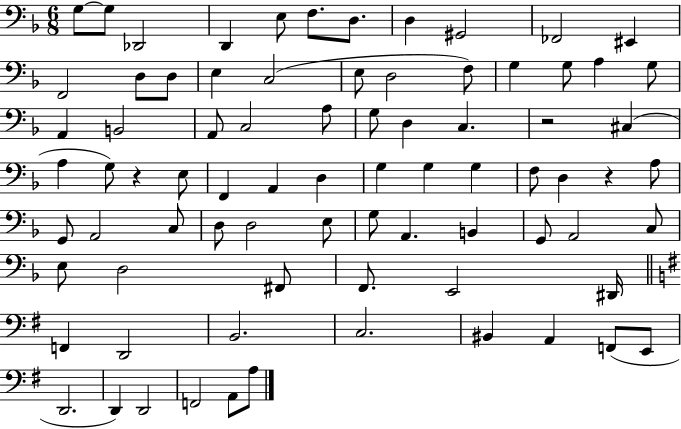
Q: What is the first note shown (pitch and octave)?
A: G3